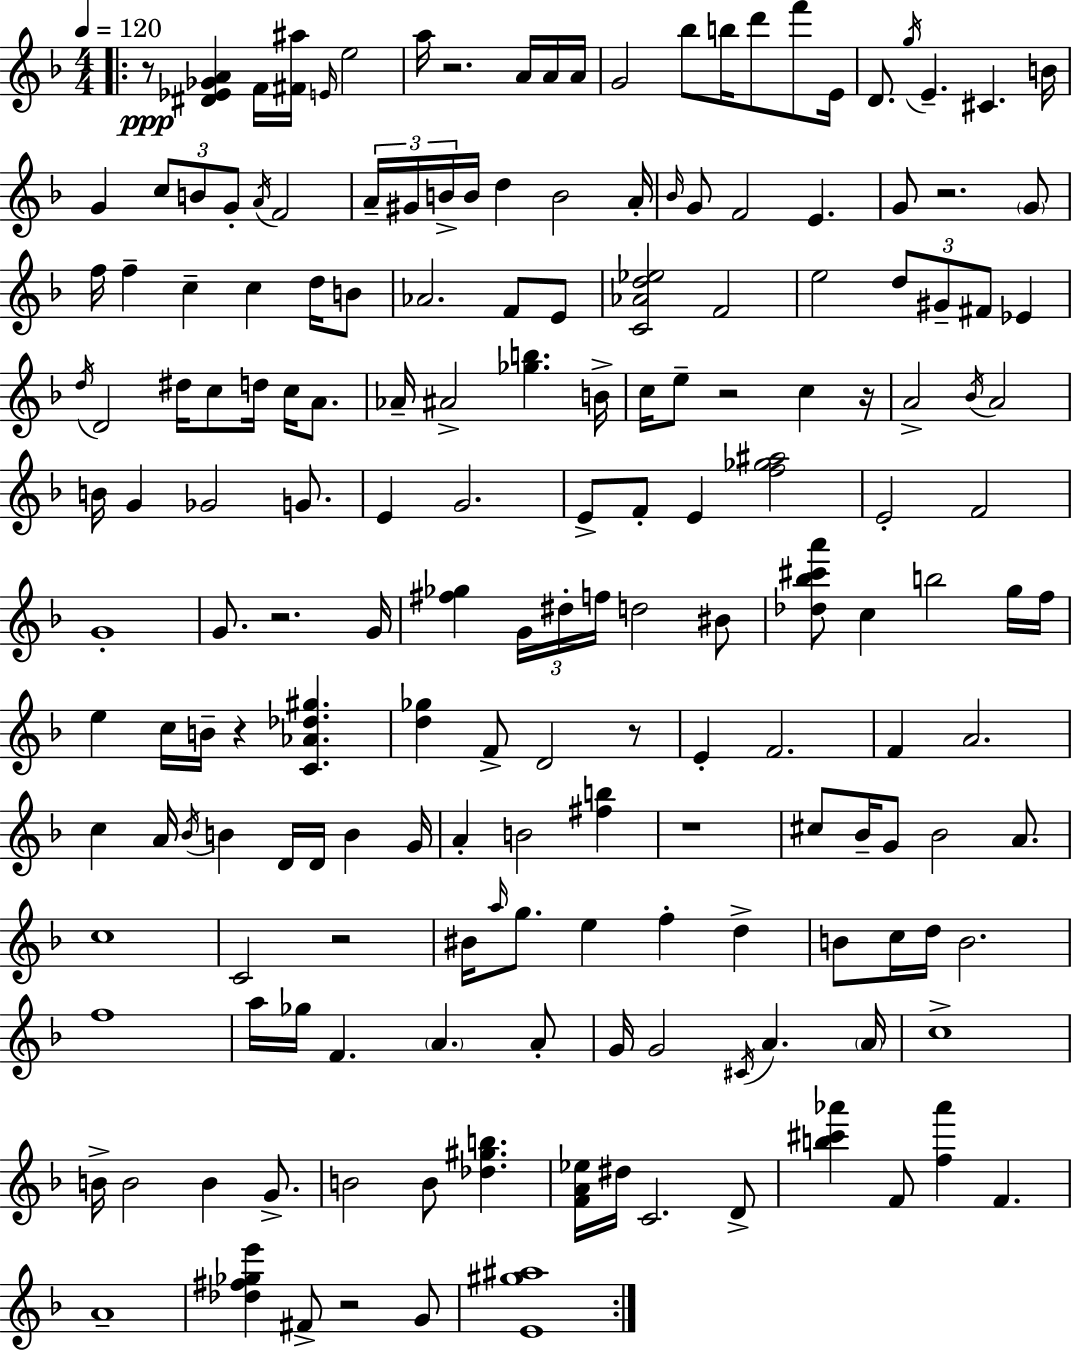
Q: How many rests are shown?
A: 11